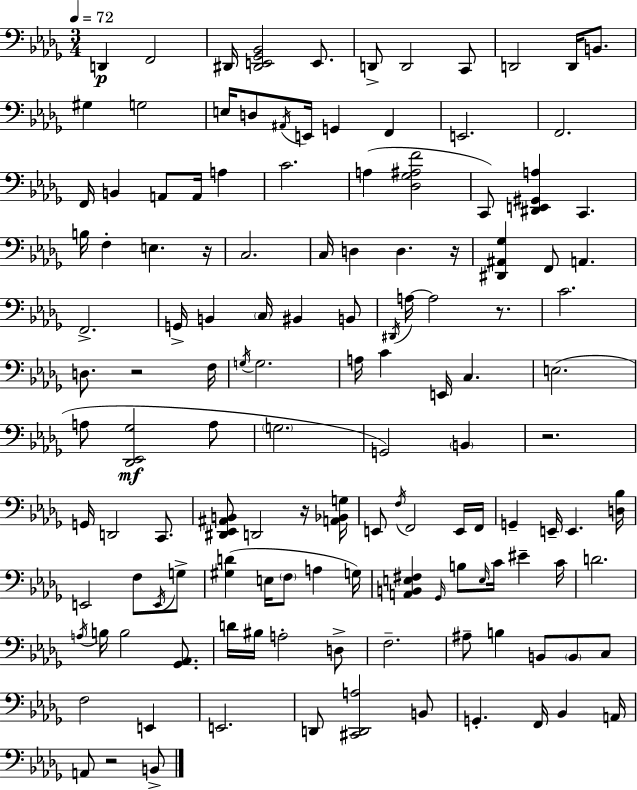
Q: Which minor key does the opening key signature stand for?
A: Bb minor